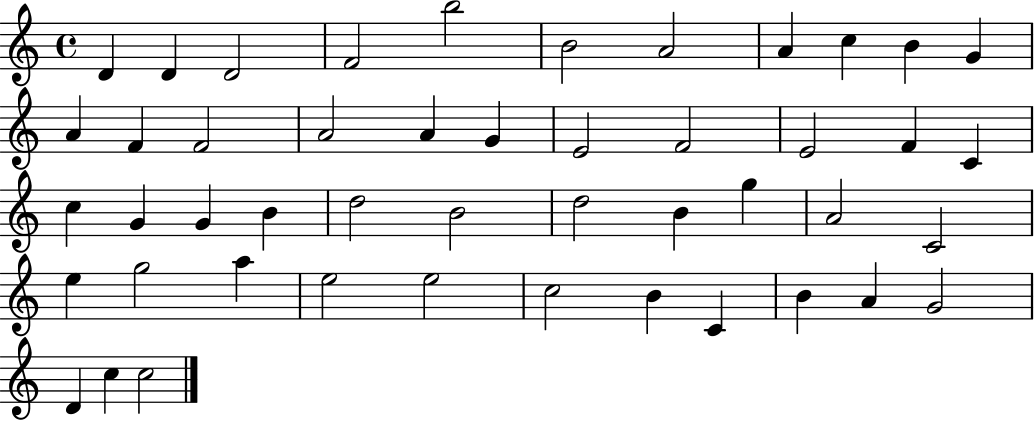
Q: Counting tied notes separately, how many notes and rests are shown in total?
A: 47